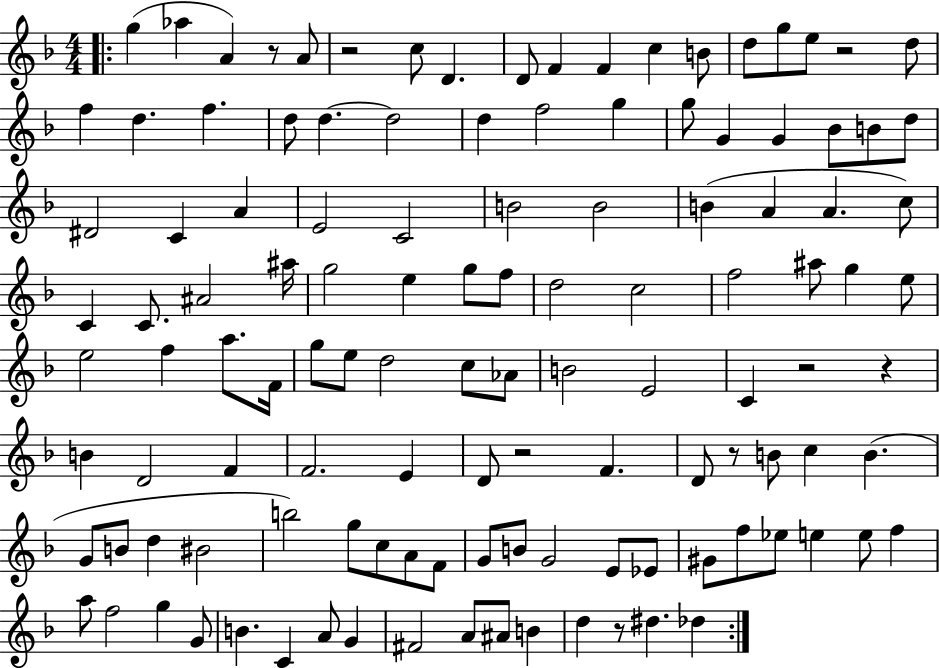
{
  \clef treble
  \numericTimeSignature
  \time 4/4
  \key f \major
  \repeat volta 2 { \bar ".|:" g''4( aes''4 a'4) r8 a'8 | r2 c''8 d'4. | d'8 f'4 f'4 c''4 b'8 | d''8 g''8 e''8 r2 d''8 | \break f''4 d''4. f''4. | d''8 d''4.~ d''2 | d''4 f''2 g''4 | g''8 g'4 g'4 bes'8 b'8 d''8 | \break dis'2 c'4 a'4 | e'2 c'2 | b'2 b'2 | b'4( a'4 a'4. c''8) | \break c'4 c'8. ais'2 ais''16 | g''2 e''4 g''8 f''8 | d''2 c''2 | f''2 ais''8 g''4 e''8 | \break e''2 f''4 a''8. f'16 | g''8 e''8 d''2 c''8 aes'8 | b'2 e'2 | c'4 r2 r4 | \break b'4 d'2 f'4 | f'2. e'4 | d'8 r2 f'4. | d'8 r8 b'8 c''4 b'4.( | \break g'8 b'8 d''4 bis'2 | b''2) g''8 c''8 a'8 f'8 | g'8 b'8 g'2 e'8 ees'8 | gis'8 f''8 ees''8 e''4 e''8 f''4 | \break a''8 f''2 g''4 g'8 | b'4. c'4 a'8 g'4 | fis'2 a'8 ais'8 b'4 | d''4 r8 dis''4. des''4 | \break }
}